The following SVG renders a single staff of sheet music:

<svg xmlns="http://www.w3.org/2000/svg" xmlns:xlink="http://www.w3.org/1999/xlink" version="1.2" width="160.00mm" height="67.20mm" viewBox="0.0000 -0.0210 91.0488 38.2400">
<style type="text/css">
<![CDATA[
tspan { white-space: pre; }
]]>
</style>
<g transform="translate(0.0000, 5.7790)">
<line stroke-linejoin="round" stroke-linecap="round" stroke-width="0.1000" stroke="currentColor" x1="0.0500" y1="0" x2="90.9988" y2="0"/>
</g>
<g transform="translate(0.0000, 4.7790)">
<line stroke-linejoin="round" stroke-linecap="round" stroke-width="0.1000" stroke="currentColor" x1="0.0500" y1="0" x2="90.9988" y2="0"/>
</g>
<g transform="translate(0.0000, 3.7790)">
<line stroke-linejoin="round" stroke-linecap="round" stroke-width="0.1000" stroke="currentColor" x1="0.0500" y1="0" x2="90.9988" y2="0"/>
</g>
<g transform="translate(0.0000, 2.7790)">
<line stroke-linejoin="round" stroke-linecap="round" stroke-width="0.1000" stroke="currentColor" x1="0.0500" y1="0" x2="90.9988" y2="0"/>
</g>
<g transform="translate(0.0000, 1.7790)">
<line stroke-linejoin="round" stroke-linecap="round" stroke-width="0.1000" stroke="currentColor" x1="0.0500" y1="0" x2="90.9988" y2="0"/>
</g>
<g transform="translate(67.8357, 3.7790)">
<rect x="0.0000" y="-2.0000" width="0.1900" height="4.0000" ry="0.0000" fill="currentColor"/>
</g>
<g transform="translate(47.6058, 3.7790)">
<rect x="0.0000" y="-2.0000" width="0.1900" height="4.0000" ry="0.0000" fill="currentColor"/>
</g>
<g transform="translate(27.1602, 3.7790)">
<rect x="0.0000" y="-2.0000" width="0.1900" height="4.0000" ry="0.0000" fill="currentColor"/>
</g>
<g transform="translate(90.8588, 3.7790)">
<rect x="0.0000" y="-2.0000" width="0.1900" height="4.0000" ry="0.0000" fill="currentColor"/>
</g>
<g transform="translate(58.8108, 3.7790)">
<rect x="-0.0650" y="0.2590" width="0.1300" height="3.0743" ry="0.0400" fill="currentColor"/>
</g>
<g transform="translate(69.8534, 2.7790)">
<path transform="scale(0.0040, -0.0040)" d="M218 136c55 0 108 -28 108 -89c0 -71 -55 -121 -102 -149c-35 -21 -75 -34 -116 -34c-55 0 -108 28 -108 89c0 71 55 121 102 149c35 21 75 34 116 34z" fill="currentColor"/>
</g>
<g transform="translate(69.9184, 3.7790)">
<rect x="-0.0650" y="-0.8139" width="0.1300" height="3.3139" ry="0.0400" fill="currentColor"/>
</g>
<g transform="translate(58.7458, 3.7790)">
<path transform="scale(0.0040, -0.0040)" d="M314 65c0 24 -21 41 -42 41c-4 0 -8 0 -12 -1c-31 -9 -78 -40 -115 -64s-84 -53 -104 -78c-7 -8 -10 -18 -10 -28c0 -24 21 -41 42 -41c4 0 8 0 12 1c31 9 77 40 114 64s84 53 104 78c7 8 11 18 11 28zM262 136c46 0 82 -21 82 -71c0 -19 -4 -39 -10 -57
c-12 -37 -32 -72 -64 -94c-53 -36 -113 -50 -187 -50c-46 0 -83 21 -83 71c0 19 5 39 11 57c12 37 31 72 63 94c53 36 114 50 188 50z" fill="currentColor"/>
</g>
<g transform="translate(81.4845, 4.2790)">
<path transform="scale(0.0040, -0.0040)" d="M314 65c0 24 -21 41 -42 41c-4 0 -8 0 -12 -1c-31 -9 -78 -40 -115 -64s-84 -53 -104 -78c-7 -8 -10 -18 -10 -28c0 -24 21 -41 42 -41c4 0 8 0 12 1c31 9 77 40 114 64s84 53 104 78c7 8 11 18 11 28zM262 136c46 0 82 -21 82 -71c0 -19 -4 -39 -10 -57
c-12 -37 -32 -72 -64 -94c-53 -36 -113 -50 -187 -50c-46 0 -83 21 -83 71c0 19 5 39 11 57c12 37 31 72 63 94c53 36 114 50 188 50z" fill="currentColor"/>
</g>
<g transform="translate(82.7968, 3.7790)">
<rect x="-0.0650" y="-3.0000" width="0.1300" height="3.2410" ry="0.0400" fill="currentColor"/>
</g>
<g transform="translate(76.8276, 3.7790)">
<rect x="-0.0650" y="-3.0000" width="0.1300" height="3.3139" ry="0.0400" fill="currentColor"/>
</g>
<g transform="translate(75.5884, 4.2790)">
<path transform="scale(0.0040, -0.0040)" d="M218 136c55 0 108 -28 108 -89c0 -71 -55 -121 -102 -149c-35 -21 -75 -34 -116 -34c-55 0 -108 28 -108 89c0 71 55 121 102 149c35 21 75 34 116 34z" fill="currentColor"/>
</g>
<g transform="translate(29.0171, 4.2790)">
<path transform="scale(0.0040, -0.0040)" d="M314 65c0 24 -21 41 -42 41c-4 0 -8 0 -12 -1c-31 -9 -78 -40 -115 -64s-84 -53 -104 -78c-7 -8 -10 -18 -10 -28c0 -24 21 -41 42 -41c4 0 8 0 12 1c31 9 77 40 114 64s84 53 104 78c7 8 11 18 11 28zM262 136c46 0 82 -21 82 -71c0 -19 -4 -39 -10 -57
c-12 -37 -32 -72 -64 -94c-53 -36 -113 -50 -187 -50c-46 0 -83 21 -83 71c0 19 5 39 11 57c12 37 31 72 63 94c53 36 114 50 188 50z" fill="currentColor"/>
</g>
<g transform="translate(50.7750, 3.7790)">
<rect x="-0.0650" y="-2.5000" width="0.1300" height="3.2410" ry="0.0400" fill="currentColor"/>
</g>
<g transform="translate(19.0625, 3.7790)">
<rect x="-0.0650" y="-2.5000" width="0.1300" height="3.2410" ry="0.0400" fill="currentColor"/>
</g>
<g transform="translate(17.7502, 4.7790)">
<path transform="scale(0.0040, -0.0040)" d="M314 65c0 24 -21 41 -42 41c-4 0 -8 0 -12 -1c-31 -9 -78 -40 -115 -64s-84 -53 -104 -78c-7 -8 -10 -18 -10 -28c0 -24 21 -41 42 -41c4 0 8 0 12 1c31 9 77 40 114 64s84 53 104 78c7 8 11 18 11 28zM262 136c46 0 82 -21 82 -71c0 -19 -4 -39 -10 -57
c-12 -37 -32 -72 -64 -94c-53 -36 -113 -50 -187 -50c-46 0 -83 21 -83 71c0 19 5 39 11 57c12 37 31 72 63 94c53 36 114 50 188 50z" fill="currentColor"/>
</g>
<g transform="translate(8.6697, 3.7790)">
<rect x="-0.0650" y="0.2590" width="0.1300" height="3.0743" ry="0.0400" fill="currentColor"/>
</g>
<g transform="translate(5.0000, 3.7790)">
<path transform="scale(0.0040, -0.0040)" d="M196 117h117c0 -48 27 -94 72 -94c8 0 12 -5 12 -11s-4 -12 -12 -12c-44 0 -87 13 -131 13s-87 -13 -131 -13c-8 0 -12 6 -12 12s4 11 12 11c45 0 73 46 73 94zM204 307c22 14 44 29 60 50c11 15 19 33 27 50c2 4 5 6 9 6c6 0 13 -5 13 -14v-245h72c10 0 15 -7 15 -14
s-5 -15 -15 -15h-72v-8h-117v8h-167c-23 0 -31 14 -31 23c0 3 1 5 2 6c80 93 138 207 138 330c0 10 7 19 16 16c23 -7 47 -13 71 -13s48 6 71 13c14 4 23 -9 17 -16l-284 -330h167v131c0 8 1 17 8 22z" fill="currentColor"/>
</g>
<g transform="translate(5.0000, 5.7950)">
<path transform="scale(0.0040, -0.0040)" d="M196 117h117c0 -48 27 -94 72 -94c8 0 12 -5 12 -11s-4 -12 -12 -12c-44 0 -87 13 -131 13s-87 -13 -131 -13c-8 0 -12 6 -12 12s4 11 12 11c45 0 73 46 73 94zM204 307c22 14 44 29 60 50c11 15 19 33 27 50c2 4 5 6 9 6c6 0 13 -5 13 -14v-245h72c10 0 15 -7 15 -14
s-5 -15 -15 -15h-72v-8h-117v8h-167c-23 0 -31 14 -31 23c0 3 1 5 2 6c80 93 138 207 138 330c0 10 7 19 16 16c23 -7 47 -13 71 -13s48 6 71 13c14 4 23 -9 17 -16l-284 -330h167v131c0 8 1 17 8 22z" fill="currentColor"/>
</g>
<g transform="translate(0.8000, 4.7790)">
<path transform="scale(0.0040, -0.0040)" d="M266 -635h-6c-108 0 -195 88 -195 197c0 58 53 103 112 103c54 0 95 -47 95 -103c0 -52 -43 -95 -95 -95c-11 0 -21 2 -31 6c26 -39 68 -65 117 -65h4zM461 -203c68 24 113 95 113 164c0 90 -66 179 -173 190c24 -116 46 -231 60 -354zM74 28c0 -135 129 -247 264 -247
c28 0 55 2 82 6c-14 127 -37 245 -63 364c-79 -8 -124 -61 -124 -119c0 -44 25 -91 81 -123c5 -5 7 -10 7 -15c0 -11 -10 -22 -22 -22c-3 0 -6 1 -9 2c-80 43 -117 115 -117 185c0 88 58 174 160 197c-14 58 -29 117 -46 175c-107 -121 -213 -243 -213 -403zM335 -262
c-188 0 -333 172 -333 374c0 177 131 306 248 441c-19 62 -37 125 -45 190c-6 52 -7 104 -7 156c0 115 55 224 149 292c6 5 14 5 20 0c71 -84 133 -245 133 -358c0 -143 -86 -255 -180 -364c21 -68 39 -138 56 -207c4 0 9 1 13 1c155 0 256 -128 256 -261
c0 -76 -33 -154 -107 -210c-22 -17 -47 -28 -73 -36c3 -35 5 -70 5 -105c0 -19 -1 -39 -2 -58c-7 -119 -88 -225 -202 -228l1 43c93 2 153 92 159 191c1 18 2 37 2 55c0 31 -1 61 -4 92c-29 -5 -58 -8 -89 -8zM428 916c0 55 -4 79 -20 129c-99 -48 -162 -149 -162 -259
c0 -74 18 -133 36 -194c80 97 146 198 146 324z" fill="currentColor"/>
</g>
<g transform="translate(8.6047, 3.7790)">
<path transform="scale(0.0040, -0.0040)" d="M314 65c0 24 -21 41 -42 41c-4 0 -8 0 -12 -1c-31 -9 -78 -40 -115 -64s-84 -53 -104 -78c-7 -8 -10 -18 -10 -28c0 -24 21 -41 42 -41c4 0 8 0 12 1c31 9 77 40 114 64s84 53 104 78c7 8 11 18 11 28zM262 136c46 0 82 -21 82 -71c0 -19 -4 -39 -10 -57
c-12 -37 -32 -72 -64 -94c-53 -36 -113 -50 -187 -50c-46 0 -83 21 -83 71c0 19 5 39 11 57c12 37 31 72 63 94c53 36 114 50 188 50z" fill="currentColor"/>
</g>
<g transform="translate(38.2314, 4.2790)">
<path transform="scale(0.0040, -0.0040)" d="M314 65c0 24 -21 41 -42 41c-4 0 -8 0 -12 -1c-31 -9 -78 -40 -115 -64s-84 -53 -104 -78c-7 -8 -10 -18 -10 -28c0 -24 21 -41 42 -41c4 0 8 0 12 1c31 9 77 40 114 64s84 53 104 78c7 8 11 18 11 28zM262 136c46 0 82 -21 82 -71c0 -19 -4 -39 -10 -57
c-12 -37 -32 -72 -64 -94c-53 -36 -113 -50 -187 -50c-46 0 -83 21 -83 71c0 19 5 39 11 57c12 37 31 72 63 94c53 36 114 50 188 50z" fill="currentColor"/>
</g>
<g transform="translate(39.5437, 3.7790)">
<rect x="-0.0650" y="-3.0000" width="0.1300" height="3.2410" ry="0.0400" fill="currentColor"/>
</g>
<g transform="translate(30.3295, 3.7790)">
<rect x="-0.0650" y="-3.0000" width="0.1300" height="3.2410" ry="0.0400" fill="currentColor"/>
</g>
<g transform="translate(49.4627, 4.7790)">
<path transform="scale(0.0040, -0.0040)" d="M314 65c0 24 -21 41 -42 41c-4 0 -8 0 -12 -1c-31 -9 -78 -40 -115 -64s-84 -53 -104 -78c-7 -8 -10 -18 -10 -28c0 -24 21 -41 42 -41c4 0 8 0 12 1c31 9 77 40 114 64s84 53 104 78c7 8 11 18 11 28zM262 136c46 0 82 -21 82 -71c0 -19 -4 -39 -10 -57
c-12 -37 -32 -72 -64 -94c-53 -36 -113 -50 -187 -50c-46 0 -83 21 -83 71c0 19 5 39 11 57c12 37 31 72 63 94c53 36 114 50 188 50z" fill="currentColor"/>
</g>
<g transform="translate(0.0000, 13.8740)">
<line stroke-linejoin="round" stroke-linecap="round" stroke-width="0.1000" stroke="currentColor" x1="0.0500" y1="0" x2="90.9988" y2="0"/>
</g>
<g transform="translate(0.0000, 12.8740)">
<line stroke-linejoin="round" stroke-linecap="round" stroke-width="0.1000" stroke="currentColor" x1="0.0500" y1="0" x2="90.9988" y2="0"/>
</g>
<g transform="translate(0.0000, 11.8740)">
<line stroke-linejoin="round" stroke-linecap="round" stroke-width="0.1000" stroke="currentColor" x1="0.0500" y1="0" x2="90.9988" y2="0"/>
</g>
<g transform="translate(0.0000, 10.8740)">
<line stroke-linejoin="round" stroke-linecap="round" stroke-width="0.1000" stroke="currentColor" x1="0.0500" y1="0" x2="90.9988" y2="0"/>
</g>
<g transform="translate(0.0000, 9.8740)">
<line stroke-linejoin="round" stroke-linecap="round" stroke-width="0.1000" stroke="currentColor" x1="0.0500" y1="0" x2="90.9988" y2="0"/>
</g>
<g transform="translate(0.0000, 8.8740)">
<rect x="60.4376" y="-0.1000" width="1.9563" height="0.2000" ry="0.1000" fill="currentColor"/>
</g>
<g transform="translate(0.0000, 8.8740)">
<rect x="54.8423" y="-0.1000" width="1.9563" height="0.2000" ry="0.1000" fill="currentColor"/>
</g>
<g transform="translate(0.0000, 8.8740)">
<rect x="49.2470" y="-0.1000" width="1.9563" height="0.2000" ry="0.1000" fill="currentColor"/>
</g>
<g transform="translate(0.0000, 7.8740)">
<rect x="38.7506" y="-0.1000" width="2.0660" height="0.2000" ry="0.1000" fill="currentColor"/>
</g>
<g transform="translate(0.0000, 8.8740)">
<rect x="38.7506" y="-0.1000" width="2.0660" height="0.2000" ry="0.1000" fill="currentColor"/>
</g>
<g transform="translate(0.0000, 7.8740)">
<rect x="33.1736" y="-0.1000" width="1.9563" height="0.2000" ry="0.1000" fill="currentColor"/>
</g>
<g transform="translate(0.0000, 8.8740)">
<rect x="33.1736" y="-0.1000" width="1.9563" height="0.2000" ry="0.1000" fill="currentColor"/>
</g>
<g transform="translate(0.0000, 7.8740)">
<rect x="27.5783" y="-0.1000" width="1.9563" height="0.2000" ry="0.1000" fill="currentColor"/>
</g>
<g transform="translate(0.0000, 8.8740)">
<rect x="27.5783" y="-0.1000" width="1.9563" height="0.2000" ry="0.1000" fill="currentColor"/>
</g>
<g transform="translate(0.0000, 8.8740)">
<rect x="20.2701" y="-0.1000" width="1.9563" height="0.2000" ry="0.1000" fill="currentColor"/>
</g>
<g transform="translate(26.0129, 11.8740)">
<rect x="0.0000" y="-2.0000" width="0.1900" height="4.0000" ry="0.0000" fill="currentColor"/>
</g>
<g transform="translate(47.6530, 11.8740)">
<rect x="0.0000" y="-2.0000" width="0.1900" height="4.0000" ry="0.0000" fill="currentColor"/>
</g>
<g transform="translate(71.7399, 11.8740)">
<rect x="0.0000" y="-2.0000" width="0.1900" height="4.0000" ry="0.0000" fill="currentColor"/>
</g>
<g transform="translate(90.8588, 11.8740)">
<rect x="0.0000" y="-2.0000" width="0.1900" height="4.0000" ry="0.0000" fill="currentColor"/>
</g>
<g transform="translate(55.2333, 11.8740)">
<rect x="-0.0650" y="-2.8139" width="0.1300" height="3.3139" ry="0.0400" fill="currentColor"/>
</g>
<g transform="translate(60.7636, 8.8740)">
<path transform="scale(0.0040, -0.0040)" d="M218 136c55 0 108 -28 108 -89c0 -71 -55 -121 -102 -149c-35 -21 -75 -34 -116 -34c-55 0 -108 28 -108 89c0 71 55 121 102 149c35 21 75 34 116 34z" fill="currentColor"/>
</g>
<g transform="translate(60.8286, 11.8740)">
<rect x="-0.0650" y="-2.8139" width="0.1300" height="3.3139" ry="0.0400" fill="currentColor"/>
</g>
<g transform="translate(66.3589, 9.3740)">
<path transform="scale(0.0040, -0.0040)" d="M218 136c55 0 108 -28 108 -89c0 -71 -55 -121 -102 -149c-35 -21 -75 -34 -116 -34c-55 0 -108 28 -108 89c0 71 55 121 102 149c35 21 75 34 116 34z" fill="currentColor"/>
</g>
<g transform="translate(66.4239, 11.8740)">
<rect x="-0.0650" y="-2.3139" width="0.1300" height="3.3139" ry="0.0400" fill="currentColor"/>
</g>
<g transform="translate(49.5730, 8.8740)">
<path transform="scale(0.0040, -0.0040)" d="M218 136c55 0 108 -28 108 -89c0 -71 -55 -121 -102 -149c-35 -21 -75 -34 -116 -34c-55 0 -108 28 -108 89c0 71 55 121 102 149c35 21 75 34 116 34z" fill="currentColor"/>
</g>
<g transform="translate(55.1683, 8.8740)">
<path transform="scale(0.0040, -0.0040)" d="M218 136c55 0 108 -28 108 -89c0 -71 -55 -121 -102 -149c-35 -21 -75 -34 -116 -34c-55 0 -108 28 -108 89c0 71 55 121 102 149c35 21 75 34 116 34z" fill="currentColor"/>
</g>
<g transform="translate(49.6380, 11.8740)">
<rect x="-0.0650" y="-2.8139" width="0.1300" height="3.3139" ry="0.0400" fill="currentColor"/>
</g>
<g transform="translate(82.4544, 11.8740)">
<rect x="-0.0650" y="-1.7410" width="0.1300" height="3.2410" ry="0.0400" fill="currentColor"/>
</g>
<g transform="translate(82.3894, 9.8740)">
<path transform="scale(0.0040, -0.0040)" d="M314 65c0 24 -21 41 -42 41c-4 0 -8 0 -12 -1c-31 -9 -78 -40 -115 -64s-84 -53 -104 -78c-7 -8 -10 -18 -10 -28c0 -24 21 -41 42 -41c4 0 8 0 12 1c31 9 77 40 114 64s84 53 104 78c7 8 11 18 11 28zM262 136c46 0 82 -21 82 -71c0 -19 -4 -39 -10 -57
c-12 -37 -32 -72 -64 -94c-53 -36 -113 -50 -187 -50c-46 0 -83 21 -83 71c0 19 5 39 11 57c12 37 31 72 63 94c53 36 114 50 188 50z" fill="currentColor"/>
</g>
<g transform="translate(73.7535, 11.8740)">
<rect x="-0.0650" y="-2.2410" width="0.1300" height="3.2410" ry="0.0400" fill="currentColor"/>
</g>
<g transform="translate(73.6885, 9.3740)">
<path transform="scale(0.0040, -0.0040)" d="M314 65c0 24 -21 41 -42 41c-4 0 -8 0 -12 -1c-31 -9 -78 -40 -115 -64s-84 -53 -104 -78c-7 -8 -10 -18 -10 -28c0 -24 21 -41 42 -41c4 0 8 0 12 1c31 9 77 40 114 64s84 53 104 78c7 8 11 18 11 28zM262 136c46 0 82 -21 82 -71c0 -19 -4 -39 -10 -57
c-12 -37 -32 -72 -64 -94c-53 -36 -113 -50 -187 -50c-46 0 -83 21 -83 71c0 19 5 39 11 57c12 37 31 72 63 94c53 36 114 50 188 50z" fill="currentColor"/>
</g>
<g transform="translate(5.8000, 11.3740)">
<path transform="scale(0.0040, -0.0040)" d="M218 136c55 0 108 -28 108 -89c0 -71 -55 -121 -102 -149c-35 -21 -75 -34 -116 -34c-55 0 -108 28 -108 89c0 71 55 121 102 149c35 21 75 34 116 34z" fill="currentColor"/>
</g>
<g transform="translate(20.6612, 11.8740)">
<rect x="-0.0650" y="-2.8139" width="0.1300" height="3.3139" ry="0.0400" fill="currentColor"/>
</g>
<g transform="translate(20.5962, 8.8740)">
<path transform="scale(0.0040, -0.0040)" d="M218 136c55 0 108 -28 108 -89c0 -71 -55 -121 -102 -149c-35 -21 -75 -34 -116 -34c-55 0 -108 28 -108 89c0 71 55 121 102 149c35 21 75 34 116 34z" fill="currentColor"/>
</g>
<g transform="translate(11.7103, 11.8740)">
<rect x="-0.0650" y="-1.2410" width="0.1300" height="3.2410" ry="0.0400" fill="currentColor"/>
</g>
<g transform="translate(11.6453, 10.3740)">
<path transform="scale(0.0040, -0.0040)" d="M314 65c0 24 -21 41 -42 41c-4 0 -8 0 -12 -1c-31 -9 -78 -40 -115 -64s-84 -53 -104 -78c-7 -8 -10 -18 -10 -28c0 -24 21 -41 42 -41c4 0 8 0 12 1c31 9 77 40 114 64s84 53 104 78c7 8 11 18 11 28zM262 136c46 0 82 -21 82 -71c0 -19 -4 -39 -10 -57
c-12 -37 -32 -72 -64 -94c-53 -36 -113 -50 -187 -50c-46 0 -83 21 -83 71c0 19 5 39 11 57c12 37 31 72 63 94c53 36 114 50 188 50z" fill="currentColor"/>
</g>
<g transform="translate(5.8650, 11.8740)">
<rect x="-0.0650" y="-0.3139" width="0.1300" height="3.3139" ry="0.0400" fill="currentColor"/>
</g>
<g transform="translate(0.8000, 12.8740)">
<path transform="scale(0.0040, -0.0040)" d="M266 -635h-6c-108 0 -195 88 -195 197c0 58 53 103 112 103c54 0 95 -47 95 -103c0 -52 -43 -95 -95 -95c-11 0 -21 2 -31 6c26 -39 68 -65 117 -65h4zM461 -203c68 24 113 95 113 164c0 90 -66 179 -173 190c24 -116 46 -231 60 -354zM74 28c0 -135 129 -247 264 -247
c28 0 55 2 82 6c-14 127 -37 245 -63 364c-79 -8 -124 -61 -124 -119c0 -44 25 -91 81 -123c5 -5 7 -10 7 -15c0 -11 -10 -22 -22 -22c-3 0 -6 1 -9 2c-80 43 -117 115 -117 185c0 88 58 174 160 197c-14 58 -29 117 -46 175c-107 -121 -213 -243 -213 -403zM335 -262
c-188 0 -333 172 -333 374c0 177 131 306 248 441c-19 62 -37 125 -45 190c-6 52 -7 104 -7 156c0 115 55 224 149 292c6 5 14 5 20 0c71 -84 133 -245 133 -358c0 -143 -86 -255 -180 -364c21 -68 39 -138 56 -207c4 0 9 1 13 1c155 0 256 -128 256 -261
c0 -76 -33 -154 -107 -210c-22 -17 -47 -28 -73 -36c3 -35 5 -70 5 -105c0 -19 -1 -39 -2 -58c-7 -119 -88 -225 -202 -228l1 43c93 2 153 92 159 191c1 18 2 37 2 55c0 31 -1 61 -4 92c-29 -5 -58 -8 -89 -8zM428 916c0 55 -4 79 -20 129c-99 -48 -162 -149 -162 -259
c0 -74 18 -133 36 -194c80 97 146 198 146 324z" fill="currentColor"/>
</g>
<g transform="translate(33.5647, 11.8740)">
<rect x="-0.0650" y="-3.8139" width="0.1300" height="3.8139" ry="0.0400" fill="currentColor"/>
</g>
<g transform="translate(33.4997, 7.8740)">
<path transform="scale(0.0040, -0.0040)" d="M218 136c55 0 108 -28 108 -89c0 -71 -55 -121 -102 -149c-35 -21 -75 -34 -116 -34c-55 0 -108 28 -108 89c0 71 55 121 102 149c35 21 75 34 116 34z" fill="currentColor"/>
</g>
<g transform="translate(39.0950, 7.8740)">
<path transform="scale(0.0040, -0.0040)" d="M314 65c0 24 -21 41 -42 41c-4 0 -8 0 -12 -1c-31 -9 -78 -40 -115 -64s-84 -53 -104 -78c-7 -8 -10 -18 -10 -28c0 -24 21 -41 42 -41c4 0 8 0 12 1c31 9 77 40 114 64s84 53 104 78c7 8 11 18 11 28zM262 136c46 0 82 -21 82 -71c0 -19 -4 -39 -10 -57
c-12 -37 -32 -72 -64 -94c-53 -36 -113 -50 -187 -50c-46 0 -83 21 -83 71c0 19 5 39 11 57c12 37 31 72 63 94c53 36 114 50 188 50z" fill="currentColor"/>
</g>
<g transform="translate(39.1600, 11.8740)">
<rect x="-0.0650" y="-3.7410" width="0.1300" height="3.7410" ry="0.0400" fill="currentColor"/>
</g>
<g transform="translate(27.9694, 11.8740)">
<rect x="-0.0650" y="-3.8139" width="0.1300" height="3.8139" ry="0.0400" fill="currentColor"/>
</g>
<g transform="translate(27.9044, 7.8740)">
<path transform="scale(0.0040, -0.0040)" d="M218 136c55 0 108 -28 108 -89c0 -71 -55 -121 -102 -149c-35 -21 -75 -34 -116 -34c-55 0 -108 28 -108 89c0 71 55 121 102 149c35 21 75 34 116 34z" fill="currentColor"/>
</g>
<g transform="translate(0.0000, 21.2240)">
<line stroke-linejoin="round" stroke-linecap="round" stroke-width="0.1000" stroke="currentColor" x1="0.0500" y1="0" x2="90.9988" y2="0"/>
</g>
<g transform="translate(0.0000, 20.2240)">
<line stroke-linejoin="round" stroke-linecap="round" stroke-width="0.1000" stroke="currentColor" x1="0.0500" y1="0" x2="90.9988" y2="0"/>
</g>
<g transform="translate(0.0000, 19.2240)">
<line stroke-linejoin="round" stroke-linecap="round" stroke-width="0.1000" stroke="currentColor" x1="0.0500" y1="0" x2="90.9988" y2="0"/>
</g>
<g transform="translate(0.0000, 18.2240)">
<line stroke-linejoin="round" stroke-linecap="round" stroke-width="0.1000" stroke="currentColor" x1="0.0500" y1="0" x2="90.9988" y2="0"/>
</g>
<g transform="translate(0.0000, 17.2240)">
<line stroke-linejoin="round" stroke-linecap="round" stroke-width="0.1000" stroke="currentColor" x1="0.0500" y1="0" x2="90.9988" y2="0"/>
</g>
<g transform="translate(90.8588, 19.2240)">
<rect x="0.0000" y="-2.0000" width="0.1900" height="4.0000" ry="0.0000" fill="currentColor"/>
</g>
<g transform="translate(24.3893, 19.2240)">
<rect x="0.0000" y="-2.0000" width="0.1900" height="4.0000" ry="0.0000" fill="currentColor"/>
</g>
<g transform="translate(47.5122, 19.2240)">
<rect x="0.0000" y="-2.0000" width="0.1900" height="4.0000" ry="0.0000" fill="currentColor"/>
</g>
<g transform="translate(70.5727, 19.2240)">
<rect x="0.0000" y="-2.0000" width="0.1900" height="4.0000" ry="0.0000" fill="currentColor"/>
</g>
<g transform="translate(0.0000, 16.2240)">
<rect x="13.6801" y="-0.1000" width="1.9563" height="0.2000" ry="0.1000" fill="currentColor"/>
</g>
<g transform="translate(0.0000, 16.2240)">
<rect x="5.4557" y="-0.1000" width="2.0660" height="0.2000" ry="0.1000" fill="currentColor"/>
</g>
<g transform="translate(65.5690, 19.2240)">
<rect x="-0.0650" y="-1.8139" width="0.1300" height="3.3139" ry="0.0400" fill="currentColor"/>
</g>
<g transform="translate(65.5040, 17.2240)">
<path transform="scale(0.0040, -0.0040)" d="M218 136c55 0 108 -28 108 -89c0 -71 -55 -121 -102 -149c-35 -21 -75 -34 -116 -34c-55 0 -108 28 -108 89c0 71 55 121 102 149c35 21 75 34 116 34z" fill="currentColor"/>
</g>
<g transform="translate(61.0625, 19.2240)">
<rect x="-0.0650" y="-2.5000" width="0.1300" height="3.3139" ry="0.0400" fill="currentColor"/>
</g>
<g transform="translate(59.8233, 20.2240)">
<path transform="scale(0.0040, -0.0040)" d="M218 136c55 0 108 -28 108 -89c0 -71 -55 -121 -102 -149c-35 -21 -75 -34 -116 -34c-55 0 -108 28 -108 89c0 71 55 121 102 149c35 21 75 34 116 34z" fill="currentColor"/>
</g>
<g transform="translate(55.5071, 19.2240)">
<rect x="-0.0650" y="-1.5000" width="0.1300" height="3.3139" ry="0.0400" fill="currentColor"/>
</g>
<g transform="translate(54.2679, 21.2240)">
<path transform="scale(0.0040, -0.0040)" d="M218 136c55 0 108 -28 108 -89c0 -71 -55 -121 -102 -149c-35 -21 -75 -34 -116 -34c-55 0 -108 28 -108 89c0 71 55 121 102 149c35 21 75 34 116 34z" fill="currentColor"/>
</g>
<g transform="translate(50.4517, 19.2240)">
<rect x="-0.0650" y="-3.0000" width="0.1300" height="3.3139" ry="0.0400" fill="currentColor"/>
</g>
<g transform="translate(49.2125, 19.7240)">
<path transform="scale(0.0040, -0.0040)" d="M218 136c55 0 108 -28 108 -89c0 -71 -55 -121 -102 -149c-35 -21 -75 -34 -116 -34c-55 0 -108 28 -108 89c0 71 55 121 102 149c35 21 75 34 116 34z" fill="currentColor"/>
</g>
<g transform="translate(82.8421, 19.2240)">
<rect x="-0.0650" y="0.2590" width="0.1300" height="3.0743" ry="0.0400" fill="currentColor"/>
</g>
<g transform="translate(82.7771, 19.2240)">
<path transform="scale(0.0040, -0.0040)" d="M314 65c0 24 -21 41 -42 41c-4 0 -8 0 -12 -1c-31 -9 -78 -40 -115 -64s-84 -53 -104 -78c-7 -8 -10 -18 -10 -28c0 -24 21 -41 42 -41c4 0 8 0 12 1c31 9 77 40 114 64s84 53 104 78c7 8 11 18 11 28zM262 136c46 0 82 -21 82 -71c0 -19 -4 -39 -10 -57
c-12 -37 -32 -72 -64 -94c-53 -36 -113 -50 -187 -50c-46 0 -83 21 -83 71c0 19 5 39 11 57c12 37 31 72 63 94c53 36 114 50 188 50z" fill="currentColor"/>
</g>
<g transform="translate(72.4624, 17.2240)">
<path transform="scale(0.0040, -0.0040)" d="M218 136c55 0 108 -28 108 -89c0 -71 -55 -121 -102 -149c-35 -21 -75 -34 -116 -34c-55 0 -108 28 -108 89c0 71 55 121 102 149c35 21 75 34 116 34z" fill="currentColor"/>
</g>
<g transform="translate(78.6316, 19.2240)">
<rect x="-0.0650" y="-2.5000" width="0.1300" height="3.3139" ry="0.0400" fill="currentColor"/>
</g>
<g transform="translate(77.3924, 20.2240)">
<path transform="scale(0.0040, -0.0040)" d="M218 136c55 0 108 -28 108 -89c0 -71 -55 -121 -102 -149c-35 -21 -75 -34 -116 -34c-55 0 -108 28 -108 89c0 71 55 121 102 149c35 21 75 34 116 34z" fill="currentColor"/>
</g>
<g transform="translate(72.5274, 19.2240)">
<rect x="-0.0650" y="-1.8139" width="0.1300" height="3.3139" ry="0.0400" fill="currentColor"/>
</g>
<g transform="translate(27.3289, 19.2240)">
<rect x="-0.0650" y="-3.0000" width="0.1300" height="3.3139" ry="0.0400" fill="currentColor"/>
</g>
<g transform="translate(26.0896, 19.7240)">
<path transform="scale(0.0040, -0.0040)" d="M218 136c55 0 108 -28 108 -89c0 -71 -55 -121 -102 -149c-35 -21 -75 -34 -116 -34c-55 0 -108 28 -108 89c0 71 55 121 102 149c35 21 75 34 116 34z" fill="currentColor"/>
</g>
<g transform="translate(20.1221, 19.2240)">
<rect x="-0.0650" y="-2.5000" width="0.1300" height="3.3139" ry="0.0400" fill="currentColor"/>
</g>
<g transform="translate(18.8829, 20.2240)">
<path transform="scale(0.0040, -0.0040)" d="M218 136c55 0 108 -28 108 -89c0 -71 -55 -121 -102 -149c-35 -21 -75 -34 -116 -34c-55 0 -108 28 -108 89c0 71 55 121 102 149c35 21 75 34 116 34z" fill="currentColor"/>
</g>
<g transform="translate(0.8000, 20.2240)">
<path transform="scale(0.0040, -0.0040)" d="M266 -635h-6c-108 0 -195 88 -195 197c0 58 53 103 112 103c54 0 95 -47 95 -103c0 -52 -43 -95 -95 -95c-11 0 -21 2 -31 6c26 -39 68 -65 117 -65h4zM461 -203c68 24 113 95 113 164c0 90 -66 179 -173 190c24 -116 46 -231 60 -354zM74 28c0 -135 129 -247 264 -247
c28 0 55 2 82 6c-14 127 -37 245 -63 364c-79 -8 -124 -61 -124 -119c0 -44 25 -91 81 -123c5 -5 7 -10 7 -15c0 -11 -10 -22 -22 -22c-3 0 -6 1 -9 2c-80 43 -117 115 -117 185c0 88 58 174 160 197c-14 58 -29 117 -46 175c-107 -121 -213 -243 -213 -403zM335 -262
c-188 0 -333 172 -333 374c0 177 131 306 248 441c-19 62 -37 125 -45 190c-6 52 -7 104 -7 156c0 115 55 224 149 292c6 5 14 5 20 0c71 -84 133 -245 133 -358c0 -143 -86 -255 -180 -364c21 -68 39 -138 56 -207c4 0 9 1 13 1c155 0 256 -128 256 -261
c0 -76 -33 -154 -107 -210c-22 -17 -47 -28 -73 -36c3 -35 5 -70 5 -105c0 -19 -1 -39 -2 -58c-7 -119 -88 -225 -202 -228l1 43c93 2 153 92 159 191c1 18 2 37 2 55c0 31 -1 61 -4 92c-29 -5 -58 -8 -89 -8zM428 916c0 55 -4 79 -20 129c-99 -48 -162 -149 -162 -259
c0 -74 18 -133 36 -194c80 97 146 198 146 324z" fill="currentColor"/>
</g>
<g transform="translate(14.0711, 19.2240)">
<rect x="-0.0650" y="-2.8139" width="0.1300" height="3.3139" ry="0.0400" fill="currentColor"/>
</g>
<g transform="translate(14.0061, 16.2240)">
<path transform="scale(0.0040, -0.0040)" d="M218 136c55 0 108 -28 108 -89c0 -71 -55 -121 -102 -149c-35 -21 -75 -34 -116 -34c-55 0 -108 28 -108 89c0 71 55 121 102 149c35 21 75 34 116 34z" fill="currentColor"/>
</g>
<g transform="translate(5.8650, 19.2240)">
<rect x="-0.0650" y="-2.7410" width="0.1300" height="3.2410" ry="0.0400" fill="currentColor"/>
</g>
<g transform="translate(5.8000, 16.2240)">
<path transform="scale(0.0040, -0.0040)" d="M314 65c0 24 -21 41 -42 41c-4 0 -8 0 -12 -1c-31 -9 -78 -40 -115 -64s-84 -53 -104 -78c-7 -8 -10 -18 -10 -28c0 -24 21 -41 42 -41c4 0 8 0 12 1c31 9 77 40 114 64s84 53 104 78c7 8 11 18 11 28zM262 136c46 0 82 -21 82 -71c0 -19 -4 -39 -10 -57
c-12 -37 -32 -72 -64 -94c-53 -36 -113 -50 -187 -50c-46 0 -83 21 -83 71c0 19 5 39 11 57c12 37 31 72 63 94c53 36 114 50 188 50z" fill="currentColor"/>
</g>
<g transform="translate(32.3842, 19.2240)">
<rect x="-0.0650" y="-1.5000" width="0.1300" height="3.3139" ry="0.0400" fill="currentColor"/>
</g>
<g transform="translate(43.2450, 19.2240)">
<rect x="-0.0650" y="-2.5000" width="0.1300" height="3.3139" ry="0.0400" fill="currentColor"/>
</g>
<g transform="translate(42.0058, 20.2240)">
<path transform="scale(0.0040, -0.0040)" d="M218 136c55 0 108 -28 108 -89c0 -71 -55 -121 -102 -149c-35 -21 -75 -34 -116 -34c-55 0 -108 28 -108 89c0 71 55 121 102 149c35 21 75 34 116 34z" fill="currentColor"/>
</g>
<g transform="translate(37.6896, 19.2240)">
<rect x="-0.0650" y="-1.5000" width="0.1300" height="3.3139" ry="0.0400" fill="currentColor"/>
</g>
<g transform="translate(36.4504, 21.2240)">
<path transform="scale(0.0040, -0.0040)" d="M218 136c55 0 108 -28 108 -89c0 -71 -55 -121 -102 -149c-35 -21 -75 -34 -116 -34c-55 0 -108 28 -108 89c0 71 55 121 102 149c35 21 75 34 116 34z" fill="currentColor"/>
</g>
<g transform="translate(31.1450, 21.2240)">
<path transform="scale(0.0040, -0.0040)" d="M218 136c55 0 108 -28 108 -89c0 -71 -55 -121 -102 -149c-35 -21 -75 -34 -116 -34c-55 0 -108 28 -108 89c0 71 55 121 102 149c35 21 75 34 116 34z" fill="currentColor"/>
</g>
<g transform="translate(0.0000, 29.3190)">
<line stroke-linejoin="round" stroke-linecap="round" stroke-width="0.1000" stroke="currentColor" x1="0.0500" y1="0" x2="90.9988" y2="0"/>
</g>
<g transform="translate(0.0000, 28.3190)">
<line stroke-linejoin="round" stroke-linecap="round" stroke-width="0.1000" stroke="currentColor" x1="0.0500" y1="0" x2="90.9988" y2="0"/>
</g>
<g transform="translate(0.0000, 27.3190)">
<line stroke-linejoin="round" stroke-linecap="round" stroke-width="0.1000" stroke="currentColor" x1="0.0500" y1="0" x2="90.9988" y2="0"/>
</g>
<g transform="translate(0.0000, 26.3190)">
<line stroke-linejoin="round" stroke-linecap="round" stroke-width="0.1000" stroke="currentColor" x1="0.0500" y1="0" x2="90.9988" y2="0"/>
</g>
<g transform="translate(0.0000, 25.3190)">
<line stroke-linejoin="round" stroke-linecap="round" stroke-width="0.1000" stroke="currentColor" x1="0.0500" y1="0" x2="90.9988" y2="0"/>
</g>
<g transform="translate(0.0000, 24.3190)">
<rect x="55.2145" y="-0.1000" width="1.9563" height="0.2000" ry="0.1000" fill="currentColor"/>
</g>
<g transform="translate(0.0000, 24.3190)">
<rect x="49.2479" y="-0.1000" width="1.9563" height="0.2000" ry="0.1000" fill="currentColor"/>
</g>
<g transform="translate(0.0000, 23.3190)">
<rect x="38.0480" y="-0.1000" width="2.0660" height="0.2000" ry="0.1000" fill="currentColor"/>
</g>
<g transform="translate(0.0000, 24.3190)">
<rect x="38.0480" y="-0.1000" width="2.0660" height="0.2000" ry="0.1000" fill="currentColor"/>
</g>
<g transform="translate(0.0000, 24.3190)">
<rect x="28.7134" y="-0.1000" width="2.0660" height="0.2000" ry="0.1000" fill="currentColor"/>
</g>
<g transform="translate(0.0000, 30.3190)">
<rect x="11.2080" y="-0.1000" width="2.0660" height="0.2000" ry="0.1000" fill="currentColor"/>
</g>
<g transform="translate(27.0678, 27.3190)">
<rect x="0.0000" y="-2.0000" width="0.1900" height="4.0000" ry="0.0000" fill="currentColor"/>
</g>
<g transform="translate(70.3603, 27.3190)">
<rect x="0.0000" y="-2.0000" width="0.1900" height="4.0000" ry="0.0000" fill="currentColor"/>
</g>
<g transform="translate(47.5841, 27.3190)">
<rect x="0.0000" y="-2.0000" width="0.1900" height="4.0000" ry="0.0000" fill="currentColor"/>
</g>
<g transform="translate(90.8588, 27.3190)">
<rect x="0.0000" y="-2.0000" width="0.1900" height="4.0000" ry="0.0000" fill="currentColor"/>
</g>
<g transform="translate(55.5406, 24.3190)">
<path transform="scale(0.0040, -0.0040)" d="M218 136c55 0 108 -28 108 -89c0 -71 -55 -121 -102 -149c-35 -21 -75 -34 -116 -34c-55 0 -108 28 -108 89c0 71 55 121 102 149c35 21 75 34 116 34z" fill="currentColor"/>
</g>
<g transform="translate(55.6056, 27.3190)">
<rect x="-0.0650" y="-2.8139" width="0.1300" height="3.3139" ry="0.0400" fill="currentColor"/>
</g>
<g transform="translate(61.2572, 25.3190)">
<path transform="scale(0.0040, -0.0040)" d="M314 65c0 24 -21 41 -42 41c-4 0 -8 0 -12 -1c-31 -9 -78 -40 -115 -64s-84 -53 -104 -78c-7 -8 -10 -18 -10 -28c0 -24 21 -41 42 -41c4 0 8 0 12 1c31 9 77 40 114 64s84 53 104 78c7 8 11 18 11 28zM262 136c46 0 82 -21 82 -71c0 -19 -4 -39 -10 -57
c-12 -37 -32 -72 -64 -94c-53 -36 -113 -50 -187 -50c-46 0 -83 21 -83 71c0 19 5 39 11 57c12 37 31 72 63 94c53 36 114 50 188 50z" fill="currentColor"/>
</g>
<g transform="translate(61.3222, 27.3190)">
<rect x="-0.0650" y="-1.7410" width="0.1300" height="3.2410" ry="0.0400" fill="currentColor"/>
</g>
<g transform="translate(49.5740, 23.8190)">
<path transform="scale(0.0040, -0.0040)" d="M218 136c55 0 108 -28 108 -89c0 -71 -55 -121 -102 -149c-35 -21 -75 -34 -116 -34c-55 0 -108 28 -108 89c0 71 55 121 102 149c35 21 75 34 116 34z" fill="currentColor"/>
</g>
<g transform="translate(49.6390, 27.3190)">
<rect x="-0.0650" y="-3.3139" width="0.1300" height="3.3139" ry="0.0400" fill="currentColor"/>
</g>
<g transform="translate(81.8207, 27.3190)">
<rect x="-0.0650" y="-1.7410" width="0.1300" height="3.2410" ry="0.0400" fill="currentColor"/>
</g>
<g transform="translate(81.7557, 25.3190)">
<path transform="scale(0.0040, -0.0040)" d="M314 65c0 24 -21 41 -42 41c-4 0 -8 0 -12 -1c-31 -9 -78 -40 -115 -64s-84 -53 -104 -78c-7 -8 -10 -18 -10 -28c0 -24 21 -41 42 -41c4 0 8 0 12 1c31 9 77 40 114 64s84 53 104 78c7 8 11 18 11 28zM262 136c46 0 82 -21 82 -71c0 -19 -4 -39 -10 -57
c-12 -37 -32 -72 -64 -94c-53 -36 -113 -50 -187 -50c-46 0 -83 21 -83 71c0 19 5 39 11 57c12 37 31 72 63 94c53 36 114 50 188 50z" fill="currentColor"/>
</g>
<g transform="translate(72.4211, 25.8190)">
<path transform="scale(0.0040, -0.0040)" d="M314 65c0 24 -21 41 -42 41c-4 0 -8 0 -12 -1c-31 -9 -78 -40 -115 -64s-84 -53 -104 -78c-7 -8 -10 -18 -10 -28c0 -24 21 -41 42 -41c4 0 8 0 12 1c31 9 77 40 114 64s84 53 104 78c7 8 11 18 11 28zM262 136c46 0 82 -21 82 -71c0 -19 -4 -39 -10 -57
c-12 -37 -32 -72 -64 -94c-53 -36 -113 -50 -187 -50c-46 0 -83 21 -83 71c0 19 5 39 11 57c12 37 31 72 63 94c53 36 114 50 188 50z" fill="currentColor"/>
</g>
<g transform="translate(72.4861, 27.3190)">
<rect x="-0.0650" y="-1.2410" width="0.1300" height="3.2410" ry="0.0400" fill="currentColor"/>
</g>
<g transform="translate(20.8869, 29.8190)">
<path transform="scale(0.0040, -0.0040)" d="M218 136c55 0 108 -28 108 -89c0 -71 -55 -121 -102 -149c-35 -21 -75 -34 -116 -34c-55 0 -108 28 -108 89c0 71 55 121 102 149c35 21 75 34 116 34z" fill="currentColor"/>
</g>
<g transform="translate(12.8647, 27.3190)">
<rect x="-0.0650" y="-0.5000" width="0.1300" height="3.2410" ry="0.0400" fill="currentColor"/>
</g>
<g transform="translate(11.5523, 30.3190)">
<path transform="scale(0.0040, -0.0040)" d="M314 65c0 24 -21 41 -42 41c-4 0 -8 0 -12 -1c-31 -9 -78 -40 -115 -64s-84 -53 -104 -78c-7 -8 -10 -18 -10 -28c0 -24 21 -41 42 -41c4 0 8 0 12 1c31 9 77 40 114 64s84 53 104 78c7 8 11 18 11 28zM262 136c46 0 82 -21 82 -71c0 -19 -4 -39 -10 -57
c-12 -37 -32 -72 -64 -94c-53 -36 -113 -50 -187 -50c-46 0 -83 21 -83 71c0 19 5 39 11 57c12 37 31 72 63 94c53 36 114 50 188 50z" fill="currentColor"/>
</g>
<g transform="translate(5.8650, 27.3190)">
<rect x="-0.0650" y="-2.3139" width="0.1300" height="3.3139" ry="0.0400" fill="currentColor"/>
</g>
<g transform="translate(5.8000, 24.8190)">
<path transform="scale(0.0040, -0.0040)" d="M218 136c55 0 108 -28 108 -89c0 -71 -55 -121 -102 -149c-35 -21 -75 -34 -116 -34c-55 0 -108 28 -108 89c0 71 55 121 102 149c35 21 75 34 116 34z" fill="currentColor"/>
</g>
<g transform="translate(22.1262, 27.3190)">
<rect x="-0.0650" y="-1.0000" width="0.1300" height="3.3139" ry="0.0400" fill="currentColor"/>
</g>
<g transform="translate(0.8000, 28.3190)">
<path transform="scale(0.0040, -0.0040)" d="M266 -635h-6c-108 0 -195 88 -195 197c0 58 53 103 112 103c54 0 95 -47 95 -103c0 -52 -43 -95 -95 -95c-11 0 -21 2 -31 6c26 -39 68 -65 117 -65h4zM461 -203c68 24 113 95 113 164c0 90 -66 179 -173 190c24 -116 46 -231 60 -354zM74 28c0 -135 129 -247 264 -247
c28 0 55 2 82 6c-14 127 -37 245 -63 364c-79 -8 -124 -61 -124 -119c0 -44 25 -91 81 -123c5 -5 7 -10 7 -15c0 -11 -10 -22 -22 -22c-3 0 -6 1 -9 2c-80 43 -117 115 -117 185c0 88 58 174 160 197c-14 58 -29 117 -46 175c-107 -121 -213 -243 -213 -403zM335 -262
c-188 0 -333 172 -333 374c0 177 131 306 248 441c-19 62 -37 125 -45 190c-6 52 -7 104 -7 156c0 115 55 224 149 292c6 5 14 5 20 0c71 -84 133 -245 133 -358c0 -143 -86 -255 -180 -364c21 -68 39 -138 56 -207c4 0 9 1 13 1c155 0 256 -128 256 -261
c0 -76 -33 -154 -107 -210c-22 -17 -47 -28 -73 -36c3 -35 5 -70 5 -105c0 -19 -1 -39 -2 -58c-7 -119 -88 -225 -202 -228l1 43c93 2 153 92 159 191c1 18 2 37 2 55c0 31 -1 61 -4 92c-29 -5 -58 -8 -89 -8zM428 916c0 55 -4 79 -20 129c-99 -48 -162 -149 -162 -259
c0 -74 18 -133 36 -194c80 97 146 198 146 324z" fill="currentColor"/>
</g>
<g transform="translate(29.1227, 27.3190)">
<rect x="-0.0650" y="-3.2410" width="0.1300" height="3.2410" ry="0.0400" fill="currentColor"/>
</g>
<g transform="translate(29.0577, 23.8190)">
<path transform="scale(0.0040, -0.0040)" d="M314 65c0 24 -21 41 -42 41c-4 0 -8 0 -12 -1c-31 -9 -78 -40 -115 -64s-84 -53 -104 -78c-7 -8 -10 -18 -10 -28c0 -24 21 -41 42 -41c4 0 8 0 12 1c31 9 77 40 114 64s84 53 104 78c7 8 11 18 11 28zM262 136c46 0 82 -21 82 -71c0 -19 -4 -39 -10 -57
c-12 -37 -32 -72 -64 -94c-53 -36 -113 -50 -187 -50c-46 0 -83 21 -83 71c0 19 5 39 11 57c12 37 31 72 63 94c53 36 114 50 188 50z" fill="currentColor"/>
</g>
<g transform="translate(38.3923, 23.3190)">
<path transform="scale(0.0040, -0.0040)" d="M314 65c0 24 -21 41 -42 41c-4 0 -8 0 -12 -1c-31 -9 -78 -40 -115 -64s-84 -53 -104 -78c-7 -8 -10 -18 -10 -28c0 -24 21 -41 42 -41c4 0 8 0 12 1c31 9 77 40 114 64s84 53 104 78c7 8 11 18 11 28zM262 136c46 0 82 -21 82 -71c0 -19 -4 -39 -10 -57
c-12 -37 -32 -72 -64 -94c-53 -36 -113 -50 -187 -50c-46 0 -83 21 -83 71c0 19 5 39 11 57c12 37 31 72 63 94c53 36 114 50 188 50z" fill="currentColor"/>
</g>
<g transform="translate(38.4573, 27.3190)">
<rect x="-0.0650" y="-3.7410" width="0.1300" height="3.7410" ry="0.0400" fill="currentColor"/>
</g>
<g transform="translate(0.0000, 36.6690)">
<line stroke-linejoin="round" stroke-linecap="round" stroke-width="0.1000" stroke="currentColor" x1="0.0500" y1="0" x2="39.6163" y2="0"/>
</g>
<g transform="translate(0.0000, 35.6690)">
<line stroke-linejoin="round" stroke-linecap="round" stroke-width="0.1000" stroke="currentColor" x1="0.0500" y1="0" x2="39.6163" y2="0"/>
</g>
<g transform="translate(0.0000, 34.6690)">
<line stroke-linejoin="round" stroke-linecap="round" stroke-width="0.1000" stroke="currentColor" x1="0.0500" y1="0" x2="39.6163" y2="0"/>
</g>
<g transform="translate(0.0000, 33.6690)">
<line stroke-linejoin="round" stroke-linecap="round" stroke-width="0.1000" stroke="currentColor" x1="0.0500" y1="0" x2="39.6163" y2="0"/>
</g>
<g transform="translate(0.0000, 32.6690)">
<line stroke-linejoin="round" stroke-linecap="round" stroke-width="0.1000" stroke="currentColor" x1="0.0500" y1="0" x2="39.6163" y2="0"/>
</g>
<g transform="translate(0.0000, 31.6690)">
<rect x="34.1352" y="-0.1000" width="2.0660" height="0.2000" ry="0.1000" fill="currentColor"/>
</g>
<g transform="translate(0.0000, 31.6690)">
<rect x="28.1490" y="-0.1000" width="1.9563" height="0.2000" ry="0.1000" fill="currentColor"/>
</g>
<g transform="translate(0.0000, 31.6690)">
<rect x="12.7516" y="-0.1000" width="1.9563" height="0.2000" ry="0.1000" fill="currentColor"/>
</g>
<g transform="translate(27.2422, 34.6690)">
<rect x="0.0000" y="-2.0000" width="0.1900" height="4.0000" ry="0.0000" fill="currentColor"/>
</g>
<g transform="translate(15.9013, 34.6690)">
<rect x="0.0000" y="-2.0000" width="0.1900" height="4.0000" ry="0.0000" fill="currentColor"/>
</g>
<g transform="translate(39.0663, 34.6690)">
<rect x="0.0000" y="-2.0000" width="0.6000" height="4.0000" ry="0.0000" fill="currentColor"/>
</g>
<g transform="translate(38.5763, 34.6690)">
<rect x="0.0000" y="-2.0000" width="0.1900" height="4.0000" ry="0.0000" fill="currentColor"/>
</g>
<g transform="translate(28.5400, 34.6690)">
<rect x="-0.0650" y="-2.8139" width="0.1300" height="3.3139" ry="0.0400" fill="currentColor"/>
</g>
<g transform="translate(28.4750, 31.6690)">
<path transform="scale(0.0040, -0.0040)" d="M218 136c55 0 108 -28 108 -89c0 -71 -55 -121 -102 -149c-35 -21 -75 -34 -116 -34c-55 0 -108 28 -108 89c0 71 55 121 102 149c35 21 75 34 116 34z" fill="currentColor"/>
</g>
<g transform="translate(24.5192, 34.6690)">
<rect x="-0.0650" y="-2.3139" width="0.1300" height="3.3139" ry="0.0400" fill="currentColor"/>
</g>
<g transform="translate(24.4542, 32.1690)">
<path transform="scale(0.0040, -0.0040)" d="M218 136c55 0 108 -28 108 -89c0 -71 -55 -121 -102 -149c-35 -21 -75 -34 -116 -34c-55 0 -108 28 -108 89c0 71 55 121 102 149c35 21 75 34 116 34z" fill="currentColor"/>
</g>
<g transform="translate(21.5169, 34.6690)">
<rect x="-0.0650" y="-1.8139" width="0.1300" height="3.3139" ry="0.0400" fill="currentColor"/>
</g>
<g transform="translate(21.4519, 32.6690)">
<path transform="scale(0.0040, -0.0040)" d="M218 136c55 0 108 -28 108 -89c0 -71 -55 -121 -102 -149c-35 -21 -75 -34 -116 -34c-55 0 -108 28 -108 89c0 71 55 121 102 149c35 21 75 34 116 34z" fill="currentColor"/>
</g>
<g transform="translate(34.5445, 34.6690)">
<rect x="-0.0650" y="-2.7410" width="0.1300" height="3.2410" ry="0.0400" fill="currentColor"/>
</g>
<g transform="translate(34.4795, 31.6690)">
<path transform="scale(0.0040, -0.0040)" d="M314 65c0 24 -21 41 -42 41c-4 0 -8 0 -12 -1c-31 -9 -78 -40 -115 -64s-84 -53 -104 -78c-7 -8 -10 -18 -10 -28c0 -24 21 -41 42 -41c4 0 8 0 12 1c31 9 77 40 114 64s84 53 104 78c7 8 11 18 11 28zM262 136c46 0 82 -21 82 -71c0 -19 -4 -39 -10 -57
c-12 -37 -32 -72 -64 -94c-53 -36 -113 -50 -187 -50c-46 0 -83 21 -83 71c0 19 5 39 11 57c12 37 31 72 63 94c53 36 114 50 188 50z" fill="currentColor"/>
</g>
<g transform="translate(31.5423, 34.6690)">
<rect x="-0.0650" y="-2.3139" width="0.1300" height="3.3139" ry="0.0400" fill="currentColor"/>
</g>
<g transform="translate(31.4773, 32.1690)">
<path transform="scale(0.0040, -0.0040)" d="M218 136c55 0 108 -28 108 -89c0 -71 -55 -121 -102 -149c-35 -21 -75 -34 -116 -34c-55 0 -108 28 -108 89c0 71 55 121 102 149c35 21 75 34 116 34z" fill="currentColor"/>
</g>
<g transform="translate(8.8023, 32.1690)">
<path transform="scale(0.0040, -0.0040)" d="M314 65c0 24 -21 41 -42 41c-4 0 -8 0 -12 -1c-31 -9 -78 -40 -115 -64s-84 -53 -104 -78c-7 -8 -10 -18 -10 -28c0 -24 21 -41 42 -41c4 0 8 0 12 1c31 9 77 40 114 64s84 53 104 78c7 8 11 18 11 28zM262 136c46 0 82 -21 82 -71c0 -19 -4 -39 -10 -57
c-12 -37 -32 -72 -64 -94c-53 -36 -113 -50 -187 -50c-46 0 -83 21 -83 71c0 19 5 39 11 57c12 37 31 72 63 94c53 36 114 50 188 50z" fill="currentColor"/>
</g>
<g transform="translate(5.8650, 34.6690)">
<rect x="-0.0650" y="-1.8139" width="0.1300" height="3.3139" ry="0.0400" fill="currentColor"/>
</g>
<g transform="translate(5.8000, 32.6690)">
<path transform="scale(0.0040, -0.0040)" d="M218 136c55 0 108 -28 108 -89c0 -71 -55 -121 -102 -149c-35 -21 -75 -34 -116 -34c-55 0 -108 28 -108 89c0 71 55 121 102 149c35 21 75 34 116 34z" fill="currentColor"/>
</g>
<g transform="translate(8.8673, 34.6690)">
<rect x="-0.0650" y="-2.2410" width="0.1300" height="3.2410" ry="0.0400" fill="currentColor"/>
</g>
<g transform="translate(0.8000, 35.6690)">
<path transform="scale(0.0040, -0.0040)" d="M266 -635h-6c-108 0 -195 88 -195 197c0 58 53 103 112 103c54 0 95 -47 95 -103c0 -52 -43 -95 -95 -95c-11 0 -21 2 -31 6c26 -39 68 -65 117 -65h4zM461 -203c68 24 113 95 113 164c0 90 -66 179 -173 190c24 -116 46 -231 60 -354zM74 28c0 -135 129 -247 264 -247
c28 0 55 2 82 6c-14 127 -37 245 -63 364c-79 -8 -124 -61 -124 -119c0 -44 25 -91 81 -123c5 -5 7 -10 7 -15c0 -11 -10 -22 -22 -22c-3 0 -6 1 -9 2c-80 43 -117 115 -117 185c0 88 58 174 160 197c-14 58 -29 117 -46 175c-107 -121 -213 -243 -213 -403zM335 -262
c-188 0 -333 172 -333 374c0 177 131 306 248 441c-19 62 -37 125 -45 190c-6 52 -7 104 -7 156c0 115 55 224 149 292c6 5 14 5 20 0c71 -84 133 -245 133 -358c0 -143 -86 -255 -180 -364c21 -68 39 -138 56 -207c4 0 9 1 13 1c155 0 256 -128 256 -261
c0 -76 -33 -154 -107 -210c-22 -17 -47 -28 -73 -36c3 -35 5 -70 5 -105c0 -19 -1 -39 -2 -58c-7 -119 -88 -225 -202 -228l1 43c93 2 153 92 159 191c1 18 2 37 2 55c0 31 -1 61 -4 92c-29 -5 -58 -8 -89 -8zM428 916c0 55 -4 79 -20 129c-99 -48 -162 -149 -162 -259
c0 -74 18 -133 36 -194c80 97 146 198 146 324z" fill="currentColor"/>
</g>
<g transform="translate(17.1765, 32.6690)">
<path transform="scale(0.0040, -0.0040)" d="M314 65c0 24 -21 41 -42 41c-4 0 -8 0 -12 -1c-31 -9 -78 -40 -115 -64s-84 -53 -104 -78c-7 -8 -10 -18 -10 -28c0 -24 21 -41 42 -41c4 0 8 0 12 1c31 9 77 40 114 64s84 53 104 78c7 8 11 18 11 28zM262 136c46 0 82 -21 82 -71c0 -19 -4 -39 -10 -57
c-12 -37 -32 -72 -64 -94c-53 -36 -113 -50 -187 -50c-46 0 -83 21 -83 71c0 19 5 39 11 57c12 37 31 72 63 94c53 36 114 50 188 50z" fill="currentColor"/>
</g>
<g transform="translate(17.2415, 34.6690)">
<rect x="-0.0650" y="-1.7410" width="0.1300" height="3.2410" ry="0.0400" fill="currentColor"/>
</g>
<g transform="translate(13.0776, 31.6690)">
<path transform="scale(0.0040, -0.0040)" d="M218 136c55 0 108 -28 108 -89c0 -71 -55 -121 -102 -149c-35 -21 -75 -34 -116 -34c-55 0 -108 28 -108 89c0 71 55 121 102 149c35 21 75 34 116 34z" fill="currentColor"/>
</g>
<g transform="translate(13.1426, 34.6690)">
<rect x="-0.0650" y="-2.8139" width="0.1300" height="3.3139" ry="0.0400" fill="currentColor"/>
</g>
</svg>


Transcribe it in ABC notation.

X:1
T:
M:4/4
L:1/8
K:C
B4 G4 | A4 A4 | G4 B4 | d2 A2 A4 |
c2 e4 a2 | c'2 c'2 c'4 | a2 a2 a2 g2 | g4 f4 |
a4 a2 G2 | A2 E2 E2 G2 | A2 E2 G2 f2 | f2 G2 B4 |
g2 C4 D2 | b4 c'4 | b2 a2 f4 | e4 f4 |
f2 g4 a2 | f4 f2 g2 | a2 g2 a4 |]